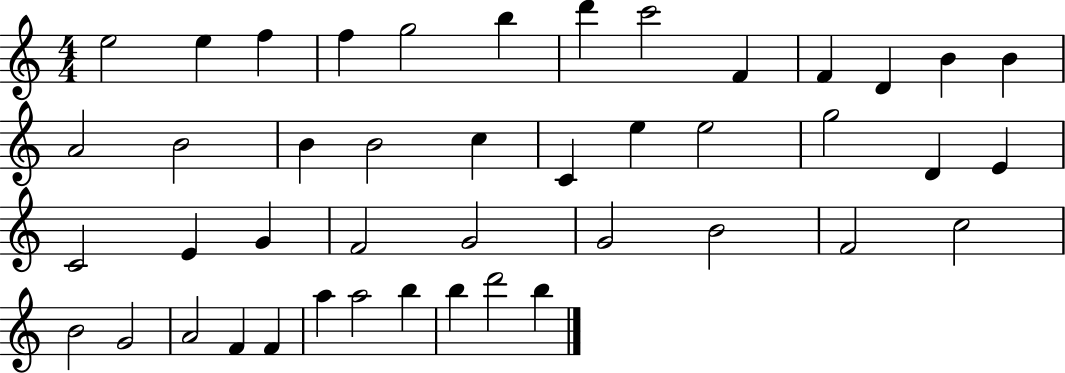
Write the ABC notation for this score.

X:1
T:
M:4/4
L:1/8
K:C
e4 e2 f2 | f2 g4 b2 | d'2 c'4 F2 | F2 D2 B2 B2 |
A4 B4 | B2 B4 c2 | C2 e2 e4 | g4 D2 E2 |
C4 E2 G2 | F4 G4 | G4 B4 | F4 c4 |
B4 G4 | A4 F2 F2 | a2 a4 b2 | b2 d'4 b2 |]